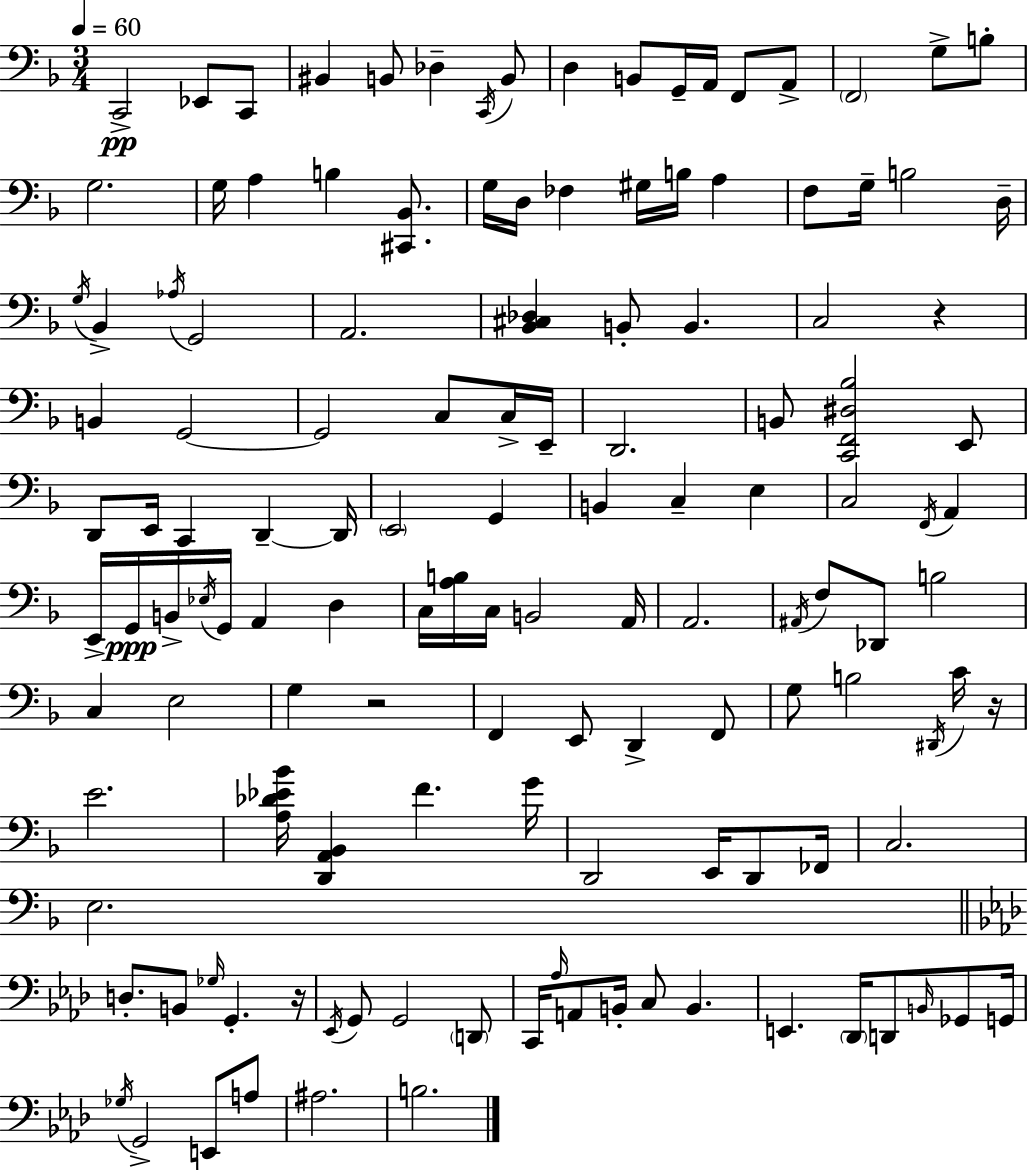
{
  \clef bass
  \numericTimeSignature
  \time 3/4
  \key f \major
  \tempo 4 = 60
  c,2->\pp ees,8 c,8 | bis,4 b,8 des4-- \acciaccatura { c,16 } b,8 | d4 b,8 g,16-- a,16 f,8 a,8-> | \parenthesize f,2 g8-> b8-. | \break g2. | g16 a4 b4 <cis, bes,>8. | g16 d16 fes4 gis16 b16 a4 | f8 g16-- b2 d16-- | \break \acciaccatura { g16 } bes,4-> \acciaccatura { aes16 } g,2 | a,2. | <bes, cis des>4 b,8-. b,4. | c2 r4 | \break b,4 g,2~ | g,2 c8 c16-> e,16-- | d,2. | b,8 <c, f, dis bes>2 e,8 | \break d,8 e,16 c,4 d,4--~ d,16 | \parenthesize e,2 g,4 | b,4 c4-- e4 | c2 \acciaccatura { f,16 } a,4 | \break e,16-> g,16\ppp b,16-> \acciaccatura { ees16 } g,16 a,4 d4 | c16 <a b>16 c16 b,2 a,16 | a,2. | \acciaccatura { ais,16 } f8 des,8 b2 | \break c4 e2 | g4 r2 | f,4 e,8 d,4-> f,8 | g8 b2 \acciaccatura { dis,16 } c'16 r16 | \break e'2. | <a des' ees' bes'>16 <d, a, bes,>4 f'4. g'16 | d,2 e,16 d,8 fes,16 | c2. | \break e2. | \bar "||" \break \key f \minor d8.-. b,8 \grace { ges16 } g,4.-. r16 | \acciaccatura { ees,16 } g,8 g,2 \parenthesize d,8 | c,16 \grace { aes16 } a,8 b,16-. c8 b,4. | e,4. \parenthesize des,16 d,8 \grace { b,16 } ges,8 g,16 | \break \acciaccatura { ges16 } g,2-> e,8 a8 | ais2. | b2. | \bar "|."
}